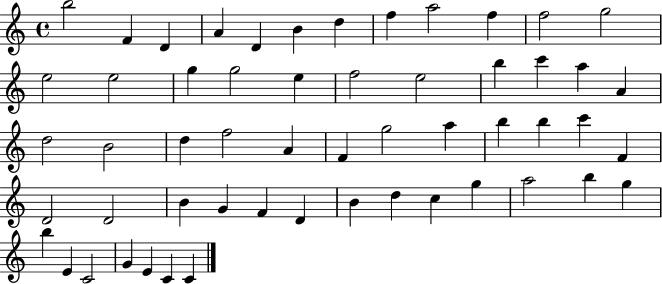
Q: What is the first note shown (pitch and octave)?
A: B5